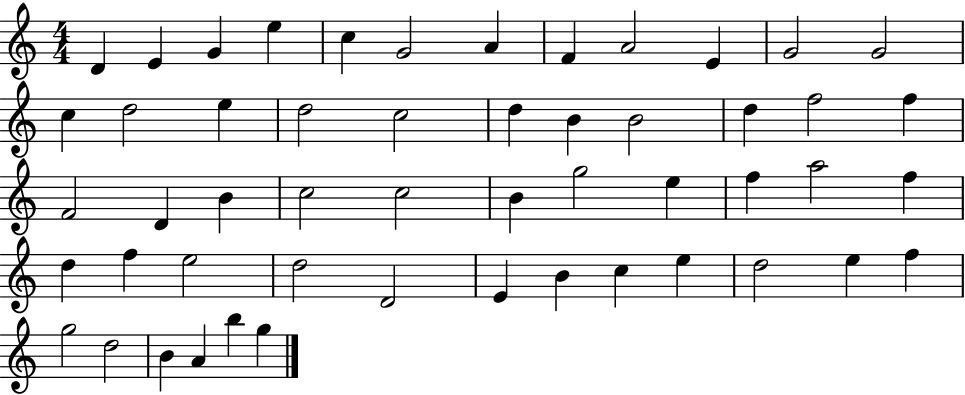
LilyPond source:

{
  \clef treble
  \numericTimeSignature
  \time 4/4
  \key c \major
  d'4 e'4 g'4 e''4 | c''4 g'2 a'4 | f'4 a'2 e'4 | g'2 g'2 | \break c''4 d''2 e''4 | d''2 c''2 | d''4 b'4 b'2 | d''4 f''2 f''4 | \break f'2 d'4 b'4 | c''2 c''2 | b'4 g''2 e''4 | f''4 a''2 f''4 | \break d''4 f''4 e''2 | d''2 d'2 | e'4 b'4 c''4 e''4 | d''2 e''4 f''4 | \break g''2 d''2 | b'4 a'4 b''4 g''4 | \bar "|."
}